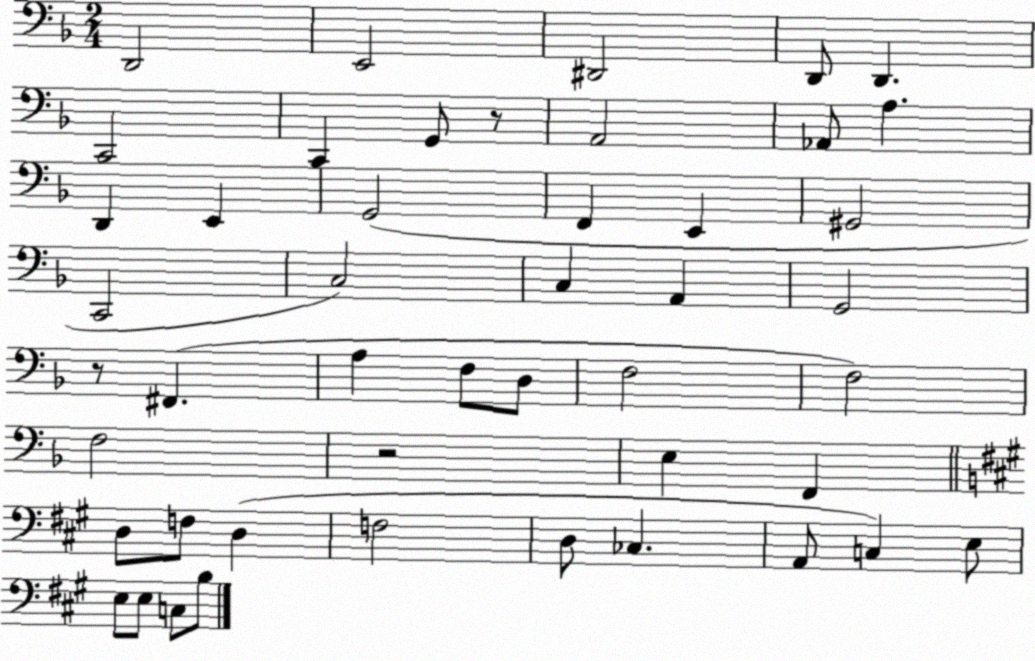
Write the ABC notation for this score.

X:1
T:
M:2/4
L:1/8
K:F clef=bass
D,,4 | E,,4 | ^D,,4 | D,, D,,3 |
C,,4 | C,,2 G,, z | A,,4 | _A,, =A,3 |
D,,2 E,,2 | (G,,4 | F,,2 E,,2 | ^G,,4 |
C,,4 | C,4) | C,2 A,,2 | G,,4 |
z (^F,,3 | A,2 F, D, | F,4 | F,4) |
F,4 | z4 | E,2 F,,2 ||
K:A clef=bass
D, =F, (D,2 | =F,4 | D, _C,3 | A,, =C,2) E, |
E, E, =C, B, |]